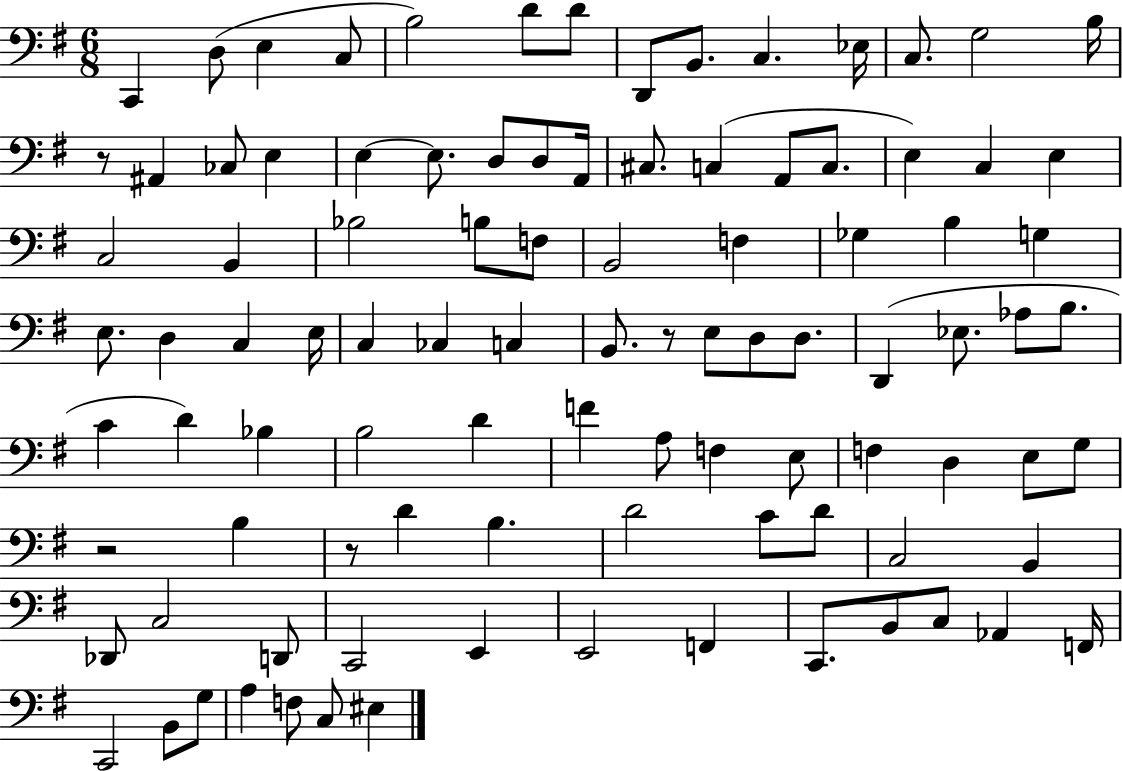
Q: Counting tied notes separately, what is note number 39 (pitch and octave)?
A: G3